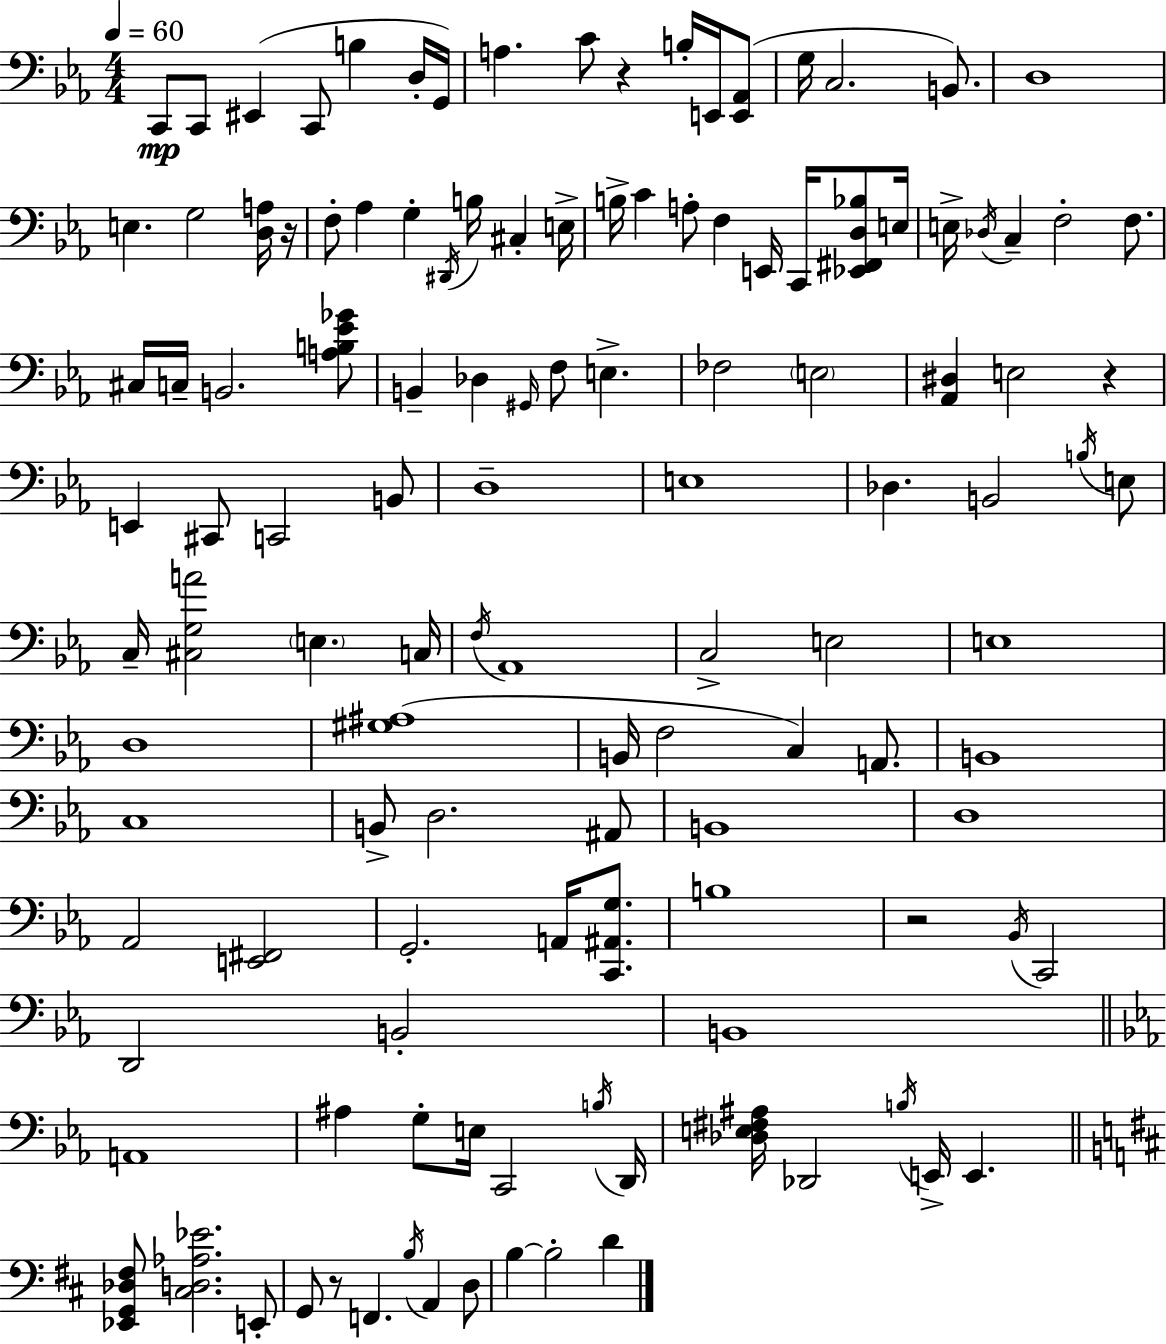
{
  \clef bass
  \numericTimeSignature
  \time 4/4
  \key c \minor
  \tempo 4 = 60
  c,8\mp c,8 eis,4( c,8 b4 d16-. g,16) | a4. c'8 r4 b16-. e,16 <e, aes,>8( | g16 c2. b,8.) | d1 | \break e4. g2 <d a>16 r16 | f8-. aes4 g4-. \acciaccatura { dis,16 } b16 cis4-. e16-> | b16-> c'4 a8-. f4 e,16 c,16 <ees, fis, d bes>8 e16 | e16-> \acciaccatura { des16 } c4-- f2-. f8. | \break cis16 c16-- b,2. <a b ees' ges'>8 | b,4-- des4 \grace { gis,16 } f8 e4.-> | fes2 \parenthesize e2 | <aes, dis>4 e2 r4 | \break e,4 cis,8 c,2 b,8 | d1-- | e1 | des4. b,2 \acciaccatura { b16 } e8 | \break c16-- <cis g a'>2 \parenthesize e4. c16 | \acciaccatura { f16 } aes,1 | c2-> e2 | e1 | \break d1 | <gis ais>1( | b,16 f2 c4) a,8. | b,1 | \break c1 | b,8-> d2. ais,8 | b,1 | d1 | \break aes,2 <e, fis,>2 | g,2.-. a,16 <c, ais, g>8. | b1 | r2 \acciaccatura { bes,16 } c,2 | \break d,2 b,2-. | b,1 | \bar "||" \break \key ees \major a,1 | ais4 g8-. e16 c,2 \acciaccatura { b16 } d,16 | <des e fis ais>16 des,2 \acciaccatura { b16 } e,16-> e,4. | \bar "||" \break \key b \minor <ees, g, des fis>8 <cis d aes ees'>2. e,8-. | g,8 r8 f,4. \acciaccatura { b16 } a,4 d8 | b4~ b2-. d'4 | \bar "|."
}